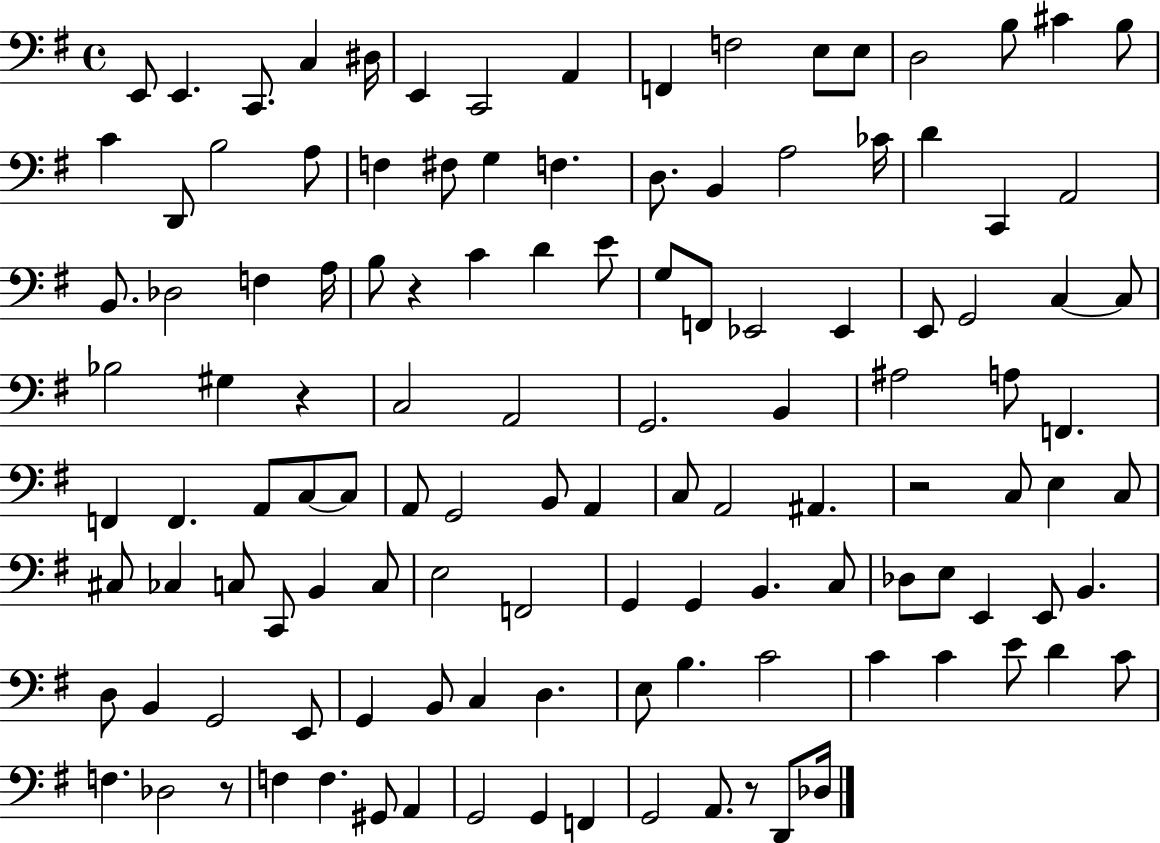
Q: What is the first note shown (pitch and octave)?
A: E2